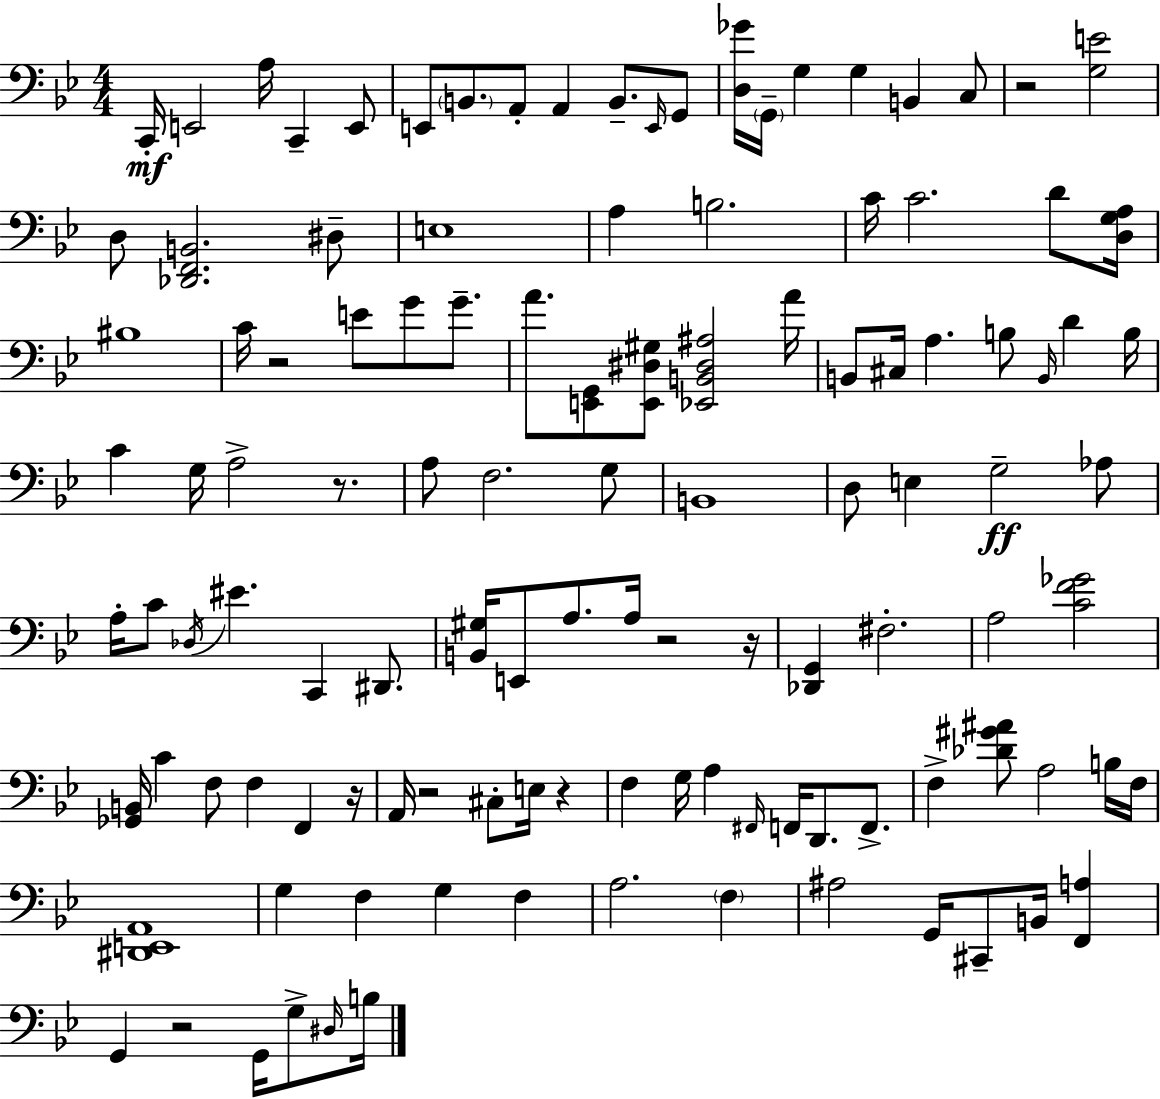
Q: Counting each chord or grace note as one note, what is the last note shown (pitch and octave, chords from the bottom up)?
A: B3